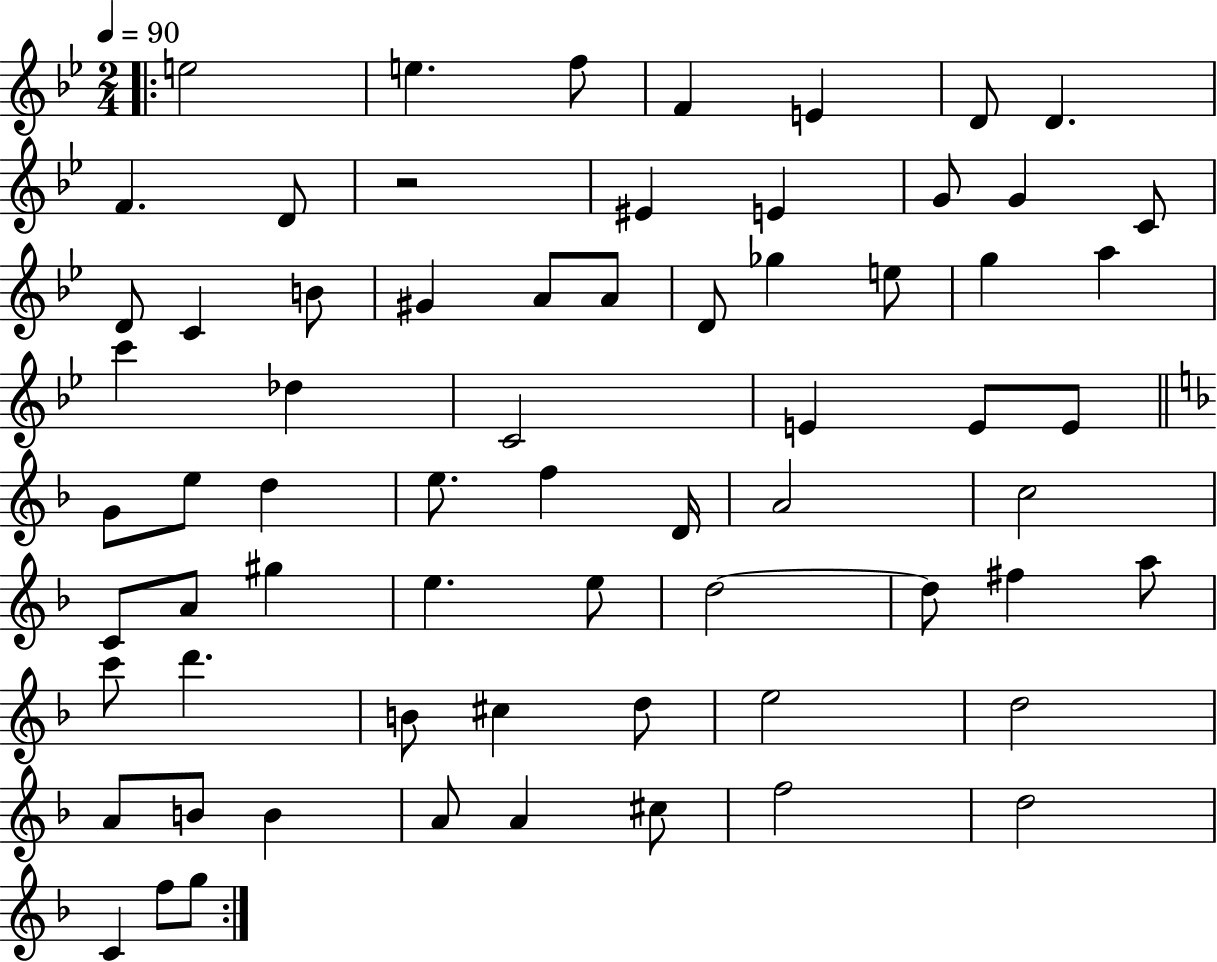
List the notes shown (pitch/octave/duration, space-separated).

E5/h E5/q. F5/e F4/q E4/q D4/e D4/q. F4/q. D4/e R/h E#4/q E4/q G4/e G4/q C4/e D4/e C4/q B4/e G#4/q A4/e A4/e D4/e Gb5/q E5/e G5/q A5/q C6/q Db5/q C4/h E4/q E4/e E4/e G4/e E5/e D5/q E5/e. F5/q D4/s A4/h C5/h C4/e A4/e G#5/q E5/q. E5/e D5/h D5/e F#5/q A5/e C6/e D6/q. B4/e C#5/q D5/e E5/h D5/h A4/e B4/e B4/q A4/e A4/q C#5/e F5/h D5/h C4/q F5/e G5/e